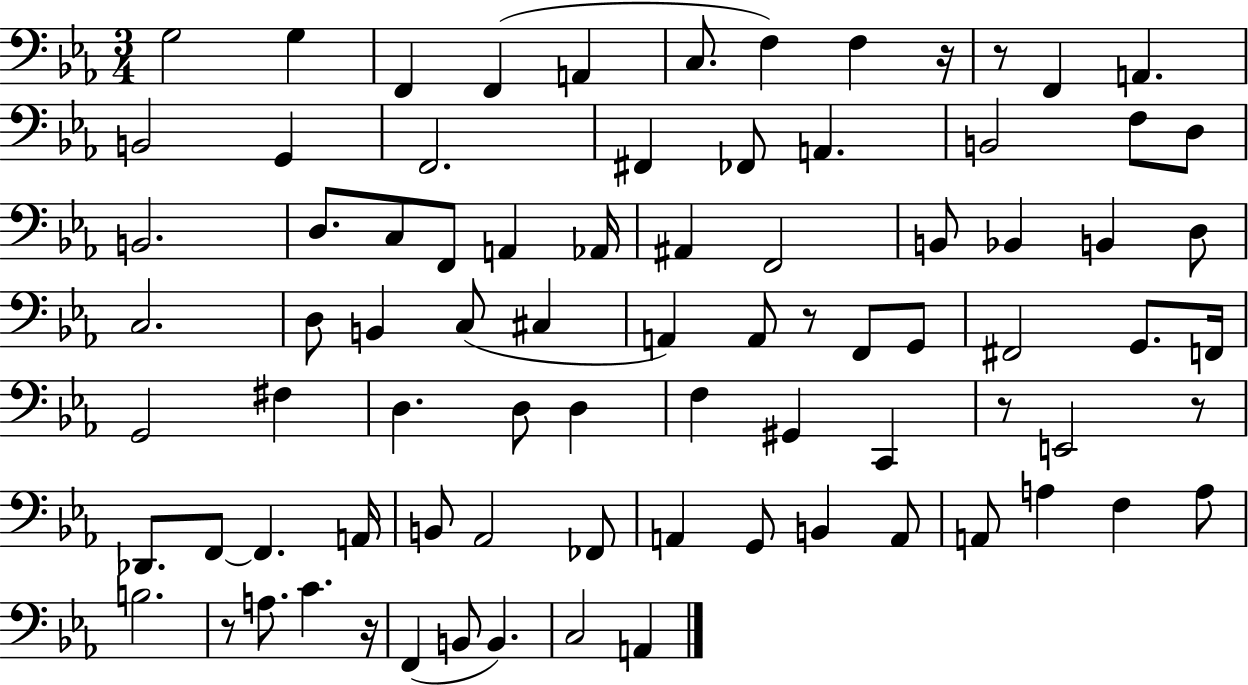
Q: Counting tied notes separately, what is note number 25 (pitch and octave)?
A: Ab2